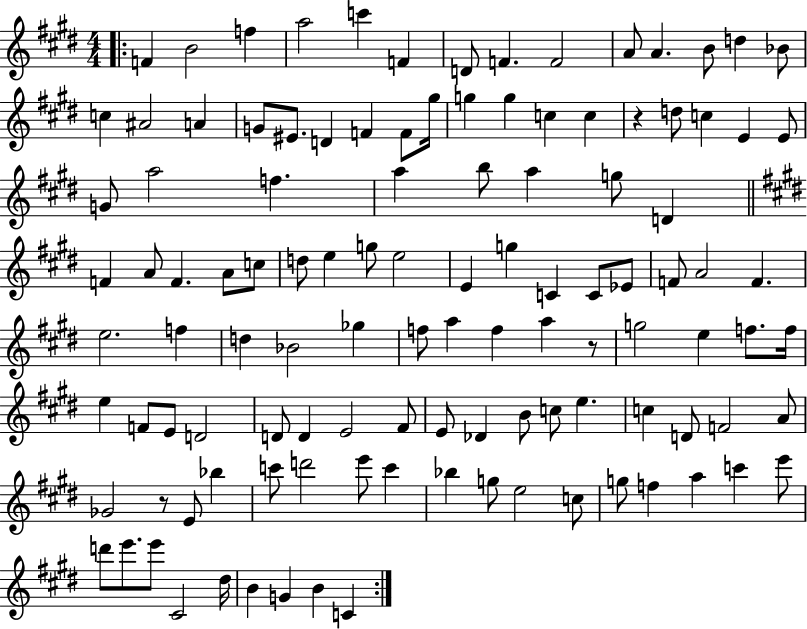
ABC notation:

X:1
T:
M:4/4
L:1/8
K:E
|: =F2 B4 =f2 | a4 =c'2 =F2 | =D =F3 =F4 | A A3 B =d2 _B |
=c2 ^A4 =A2 | =G ^E3/2 =D2 =F2 =F ^g/2 | =g2 =g2 =c2 =c2 | z2 =d =c2 E2 E |
=G a4 =f3 | a2 b a2 =g =D2 ||
K:E
=F2 A =F3 A =c | =d e2 =g e4 | E2 =g2 =C2 =C _E | =F A4 =F3 |
e6 =f2 | =d2 _B4 _g2 | =f a2 =f2 a2 z | =g4 e2 =f3/2 =f/2 |
e2 =F E =D4 | =D =D2 E4 F | E _D2 B =c e3 | =c2 =D =F4 A |
_G4 z E _b2 | =c' =d'4 e' =c'2 | _b2 =g e4 =c | =g =f2 a2 =c'2 e' |
=d' e'3/2 e' C4 ^d/2 | B2 =G2 B2 =C2 :|